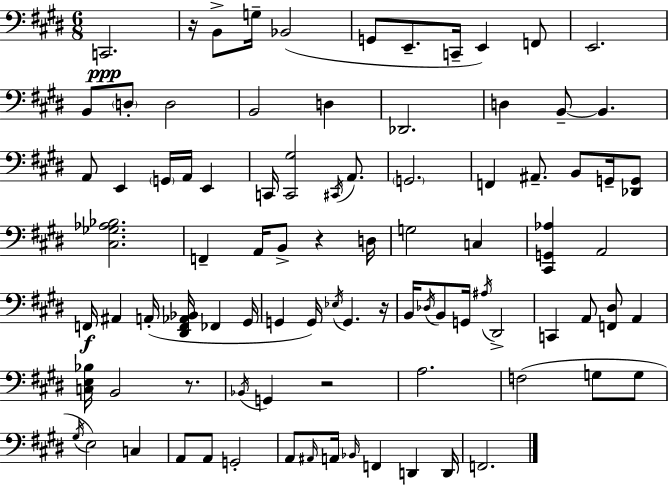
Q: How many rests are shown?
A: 5